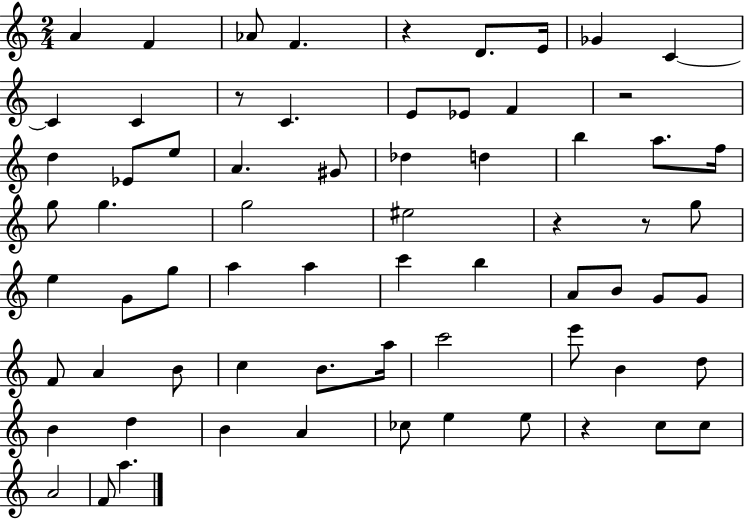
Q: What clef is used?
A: treble